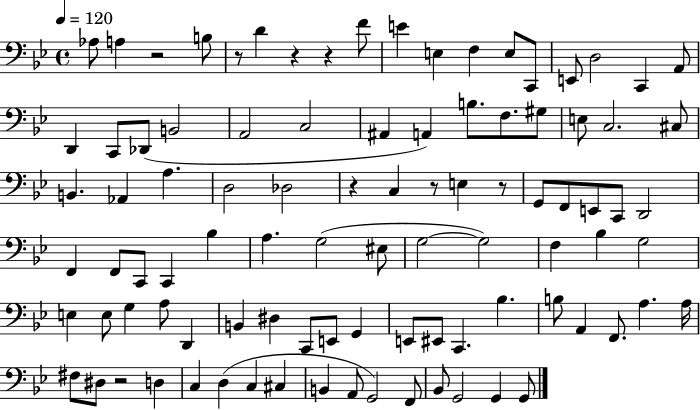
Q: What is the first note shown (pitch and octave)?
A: Ab3